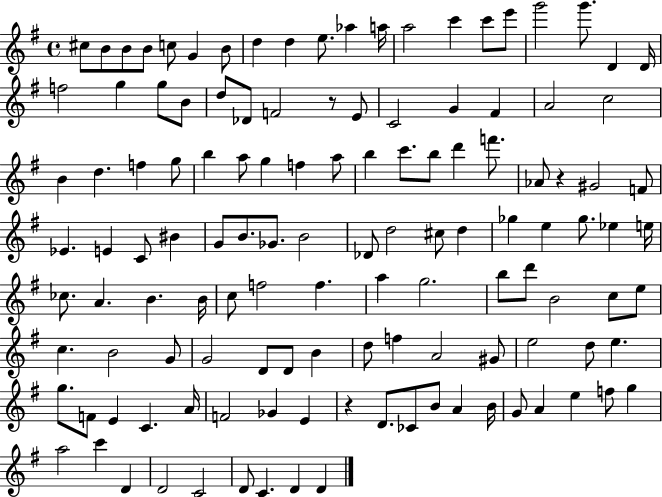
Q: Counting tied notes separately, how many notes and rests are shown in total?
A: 125